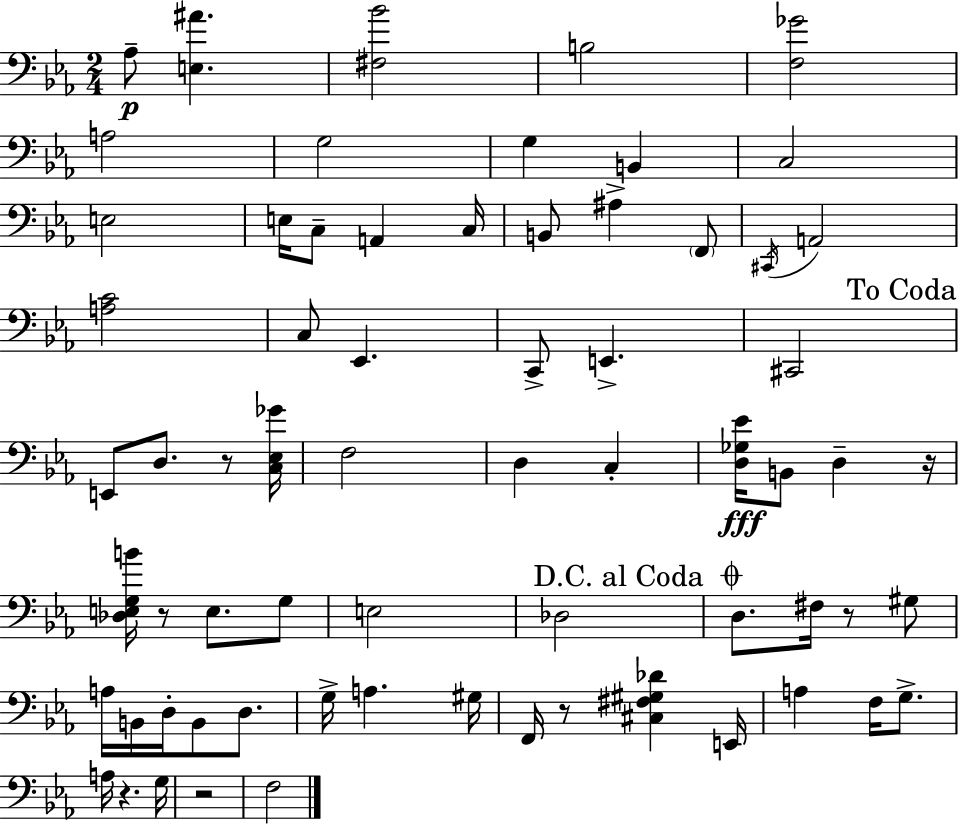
{
  \clef bass
  \numericTimeSignature
  \time 2/4
  \key c \minor
  aes8--\p <e ais'>4. | <fis bes'>2 | b2 | <f ges'>2 | \break a2 | g2 | g4 b,4 | c2 | \break e2 | e16 c8-- a,4 c16 | b,8 ais4-> \parenthesize f,8 | \acciaccatura { cis,16 } a,2 | \break <a c'>2 | c8 ees,4. | c,8-> e,4.-> | cis,2 | \break \once \override Score.RehearsalMark.break-visibility = #begin-of-line-invisible \once \override Score.RehearsalMark.self-alignment-X = #RIGHT \mark "To Coda" e,8 d8. r8 <c ees ges'>16 | f2 | d4 c4-. | <d ges ees'>16\fff b,8 d4-- r16 | \break <des e g b'>16 r8 e8. g8 | e2 | des2 | \once \override Score.RehearsalMark.break-visibility = #begin-of-line-invisible \once \override Score.RehearsalMark.self-alignment-X = #RIGHT \mark "D.C. al Coda" <>^\markup { \musicglyph "scripts.coda" } d8. fis16 r8 gis8 | \break a16 b,16 d16-. b,8 d8. | g16-> a4. gis16 | f,16 r8 <cis fis gis des'>4 e,16 | a4 f16 g8.-> | \break a16 r4. g16 | r2 | f2 | \bar "|."
}